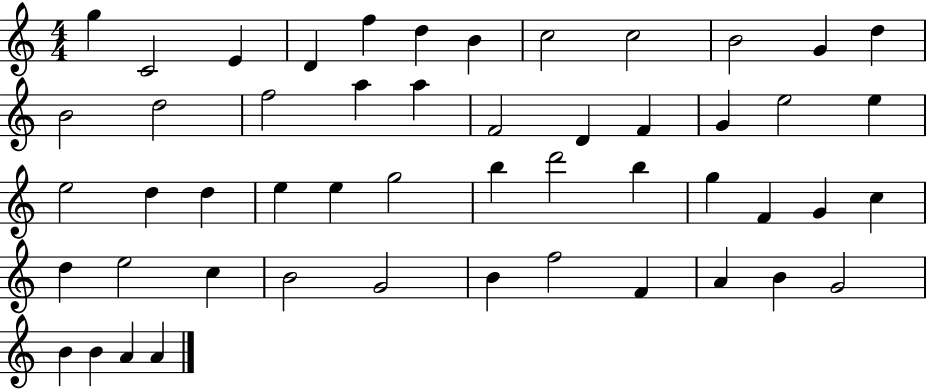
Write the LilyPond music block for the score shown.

{
  \clef treble
  \numericTimeSignature
  \time 4/4
  \key c \major
  g''4 c'2 e'4 | d'4 f''4 d''4 b'4 | c''2 c''2 | b'2 g'4 d''4 | \break b'2 d''2 | f''2 a''4 a''4 | f'2 d'4 f'4 | g'4 e''2 e''4 | \break e''2 d''4 d''4 | e''4 e''4 g''2 | b''4 d'''2 b''4 | g''4 f'4 g'4 c''4 | \break d''4 e''2 c''4 | b'2 g'2 | b'4 f''2 f'4 | a'4 b'4 g'2 | \break b'4 b'4 a'4 a'4 | \bar "|."
}